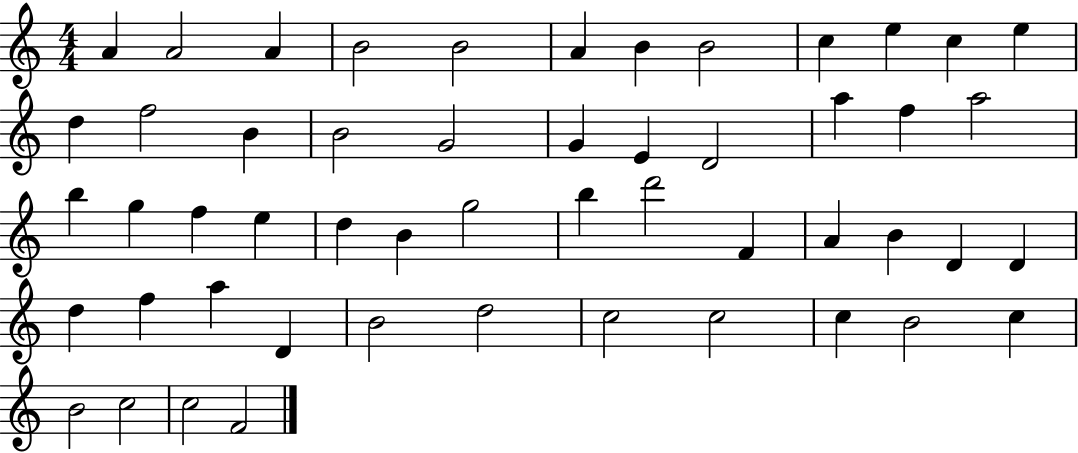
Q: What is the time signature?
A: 4/4